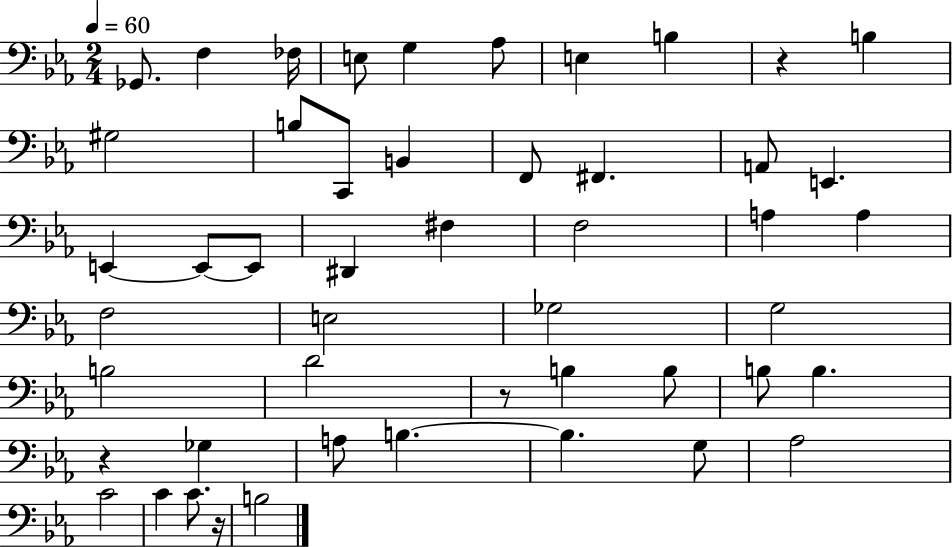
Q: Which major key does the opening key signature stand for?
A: Eb major